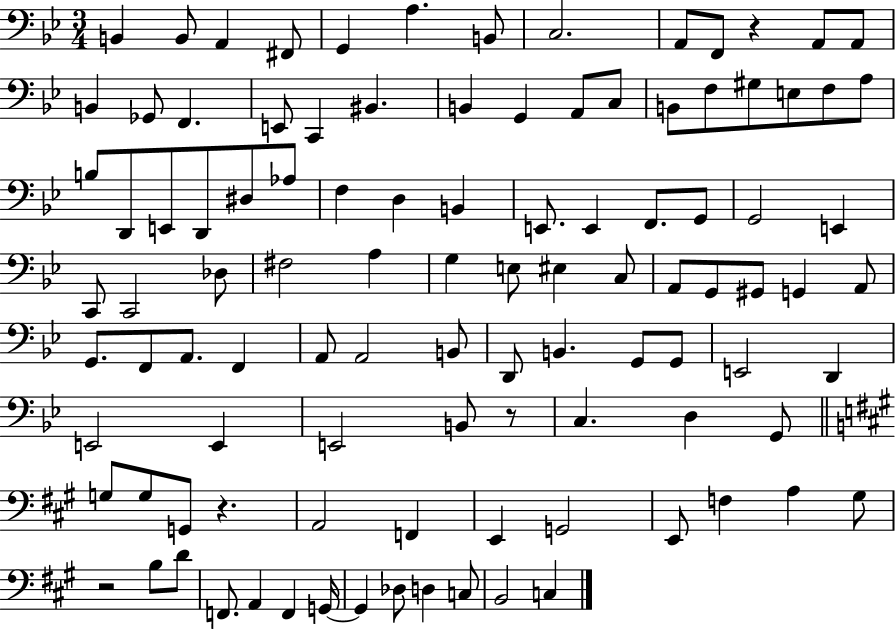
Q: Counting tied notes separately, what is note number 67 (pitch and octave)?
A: G2